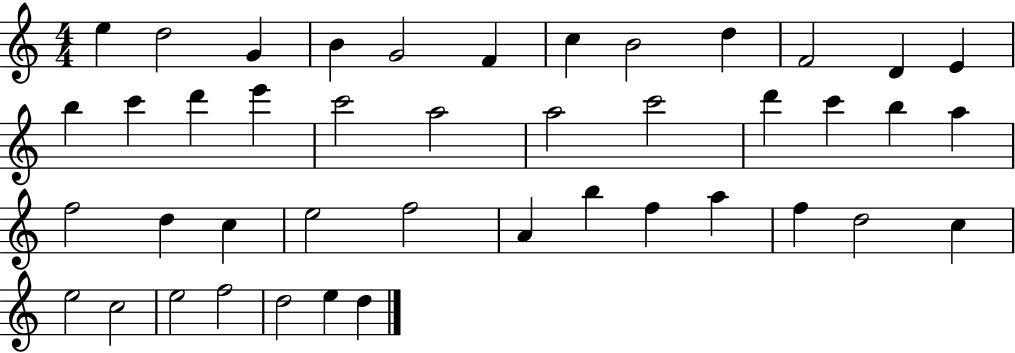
{
  \clef treble
  \numericTimeSignature
  \time 4/4
  \key c \major
  e''4 d''2 g'4 | b'4 g'2 f'4 | c''4 b'2 d''4 | f'2 d'4 e'4 | \break b''4 c'''4 d'''4 e'''4 | c'''2 a''2 | a''2 c'''2 | d'''4 c'''4 b''4 a''4 | \break f''2 d''4 c''4 | e''2 f''2 | a'4 b''4 f''4 a''4 | f''4 d''2 c''4 | \break e''2 c''2 | e''2 f''2 | d''2 e''4 d''4 | \bar "|."
}